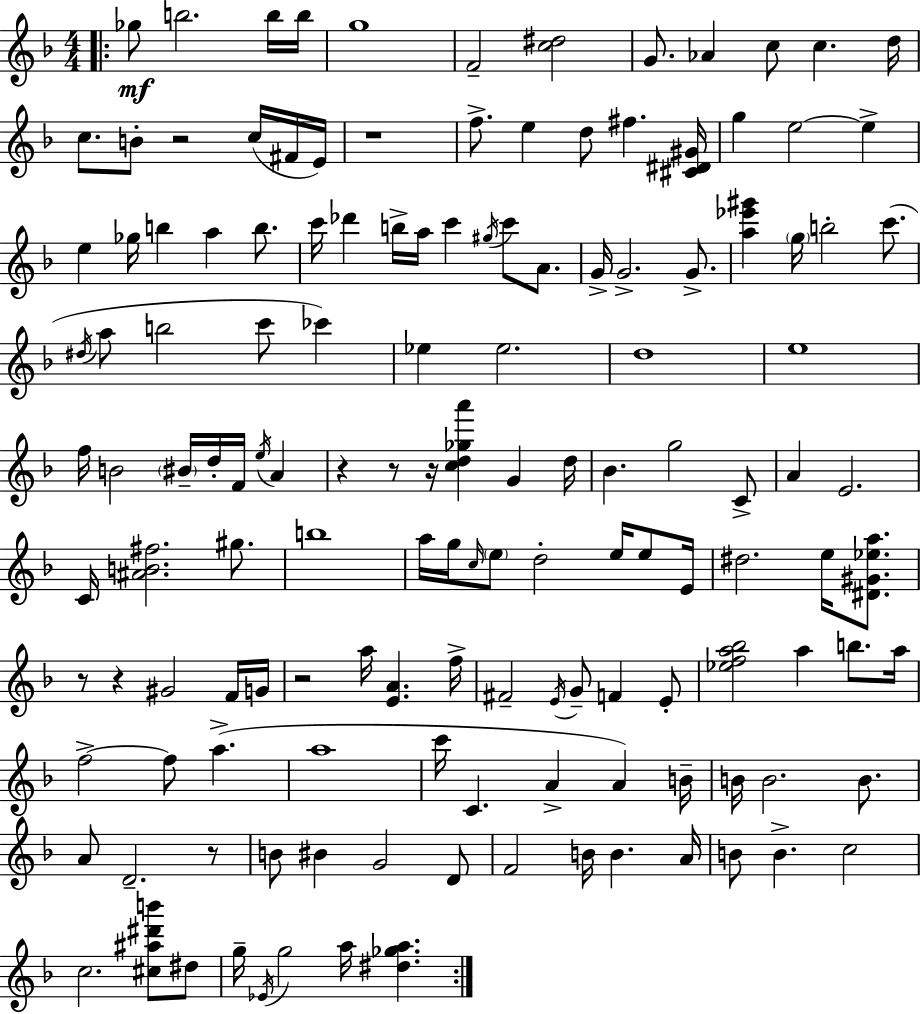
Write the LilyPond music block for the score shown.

{
  \clef treble
  \numericTimeSignature
  \time 4/4
  \key f \major
  \repeat volta 2 { \bar ".|:" ges''8\mf b''2. b''16 b''16 | g''1 | f'2-- <c'' dis''>2 | g'8. aes'4 c''8 c''4. d''16 | \break c''8. b'8-. r2 c''16( fis'16 e'16) | r1 | f''8.-> e''4 d''8 fis''4. <cis' dis' gis'>16 | g''4 e''2~ e''4-> | \break e''4 ges''16 b''4 a''4 b''8. | c'''16 des'''4 b''16-> a''16 c'''4 \acciaccatura { gis''16 } c'''8 a'8. | g'16-> g'2.-> g'8.-> | <a'' ees''' gis'''>4 \parenthesize g''16 b''2-. c'''8.( | \break \acciaccatura { dis''16 } a''8 b''2 c'''8 ces'''4) | ees''4 ees''2. | d''1 | e''1 | \break f''16 b'2 \parenthesize bis'16-- d''16-. f'16 \acciaccatura { e''16 } a'4 | r4 r8 r16 <c'' d'' ges'' a'''>4 g'4 d''16 | bes'4. g''2 c'8-> | a'4 e'2. | \break c'16 <ais' b' fis''>2. gis''8. | b''1 | a''16 g''16 \grace { c''16 } \parenthesize e''8 d''2-. e''16 e''8 e'16 | dis''2. e''16 <dis' gis' ees'' a''>8. | \break r8 r4 gis'2 f'16 g'16 | r2 a''16 <e' a'>4. f''16-> | fis'2-- \acciaccatura { e'16 } g'8-- f'4 e'8-. | <ees'' f'' a'' bes''>2 a''4 b''8. a''16 | \break f''2->~ f''8 a''4.->( | a''1 | c'''16 c'4. a'4-> a'4) b'16-- | b'16 b'2. b'8. | \break a'8 d'2.-- r8 | b'8 bis'4 g'2 d'8 | f'2 b'16 b'4. a'16 | b'8 b'4.-> c''2 | \break c''2. <cis'' ais'' dis''' b'''>8 dis''8 | g''16-- \acciaccatura { ees'16 } g''2 a''16 <dis'' ges'' a''>4. | }
}